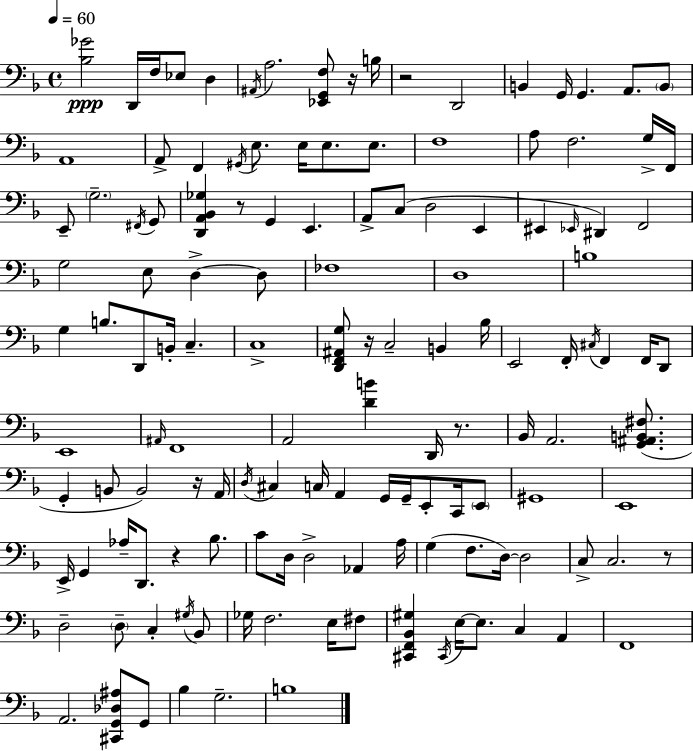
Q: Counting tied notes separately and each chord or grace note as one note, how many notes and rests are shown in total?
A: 136